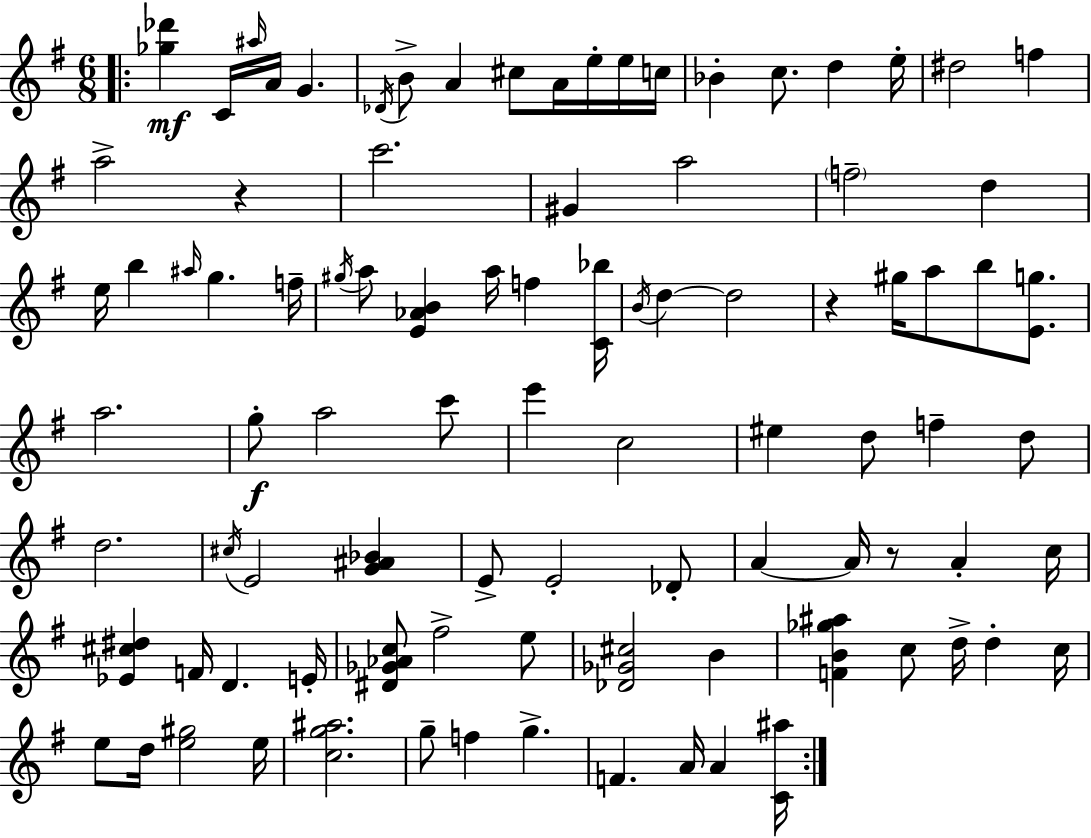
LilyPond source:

{
  \clef treble
  \numericTimeSignature
  \time 6/8
  \key e \minor
  \repeat volta 2 { \bar ".|:" <ges'' des'''>4\mf c'16 \grace { ais''16 } a'16 g'4. | \acciaccatura { des'16 } b'8-> a'4 cis''8 a'16 e''16-. e''16 c''16 | bes'4-. c''8. d''4 e''16-. | dis''2 f''4 | \break a''2-> r4 | c'''2. | gis'4 a''2 | \parenthesize f''2-- d''4 | \break e''16 b''4 \grace { ais''16 } g''4. f''16-- | \acciaccatura { gis''16 } a''8 <e' aes' b'>4 a''16 f''4 <c' bes''>16 | \acciaccatura { b'16 } d''4~ d''2 | r4 gis''16 a''8 b''8 <e' g''>8. | \break a''2. | g''8-.\f a''2 c'''8 | e'''4 c''2 | eis''4 d''8 f''4-- d''8 | \break d''2. | \acciaccatura { cis''16 } e'2 <g' ais' bes'>4 | e'8-> e'2-. des'8-. | a'4~ a'16 r8 a'4-. c''16 | \break <ees' cis'' dis''>4 f'16 d'4. e'16-. | <dis' ges' aes' c''>8 fis''2-> e''8 | <des' ges' cis''>2 b'4 | <f' b' ges'' ais''>4 c''8 d''16-> d''4-. c''16 | \break e''8 d''16 <e'' gis''>2 e''16 | <c'' g'' ais''>2. | g''8-- f''4 g''4.-> | f'4. a'16 a'4 <c' ais''>16 | \break }
}